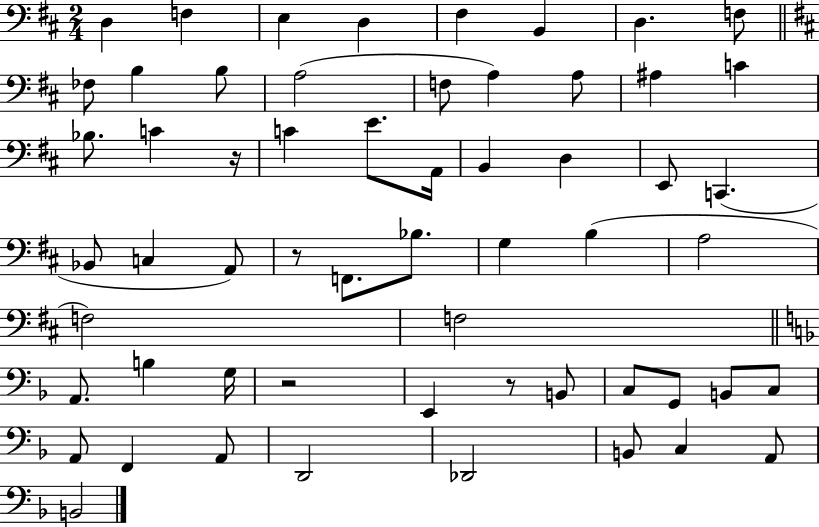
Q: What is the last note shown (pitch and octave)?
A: B2